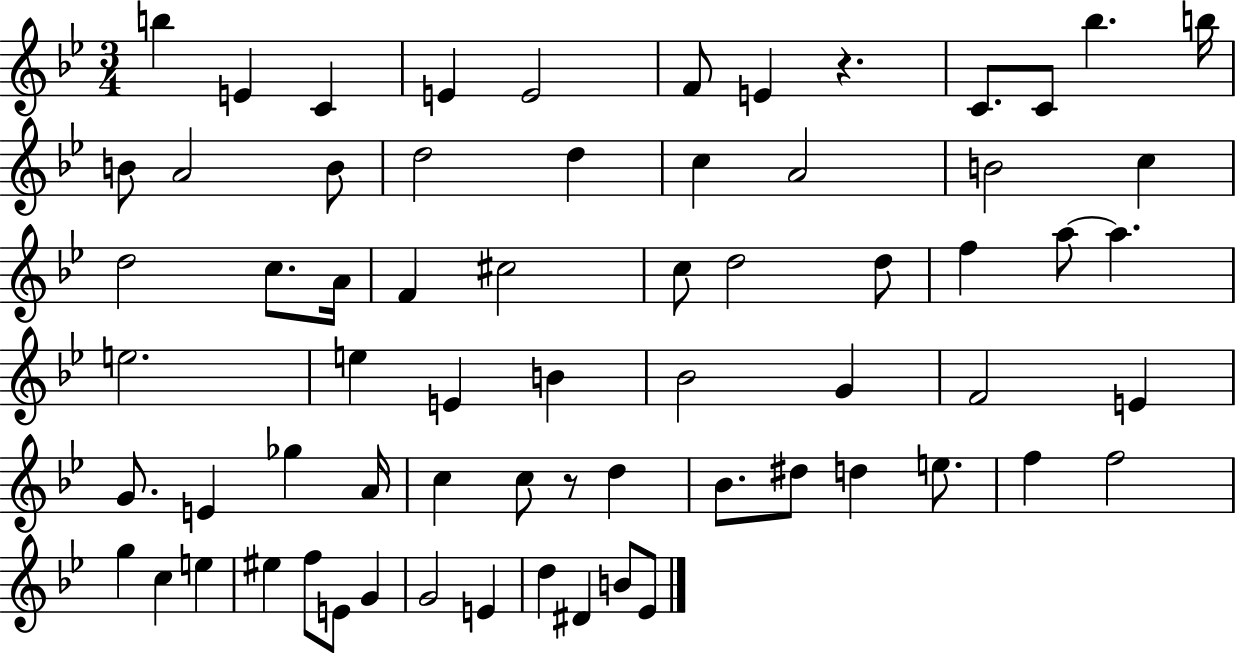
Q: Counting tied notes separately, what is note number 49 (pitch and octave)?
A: D5